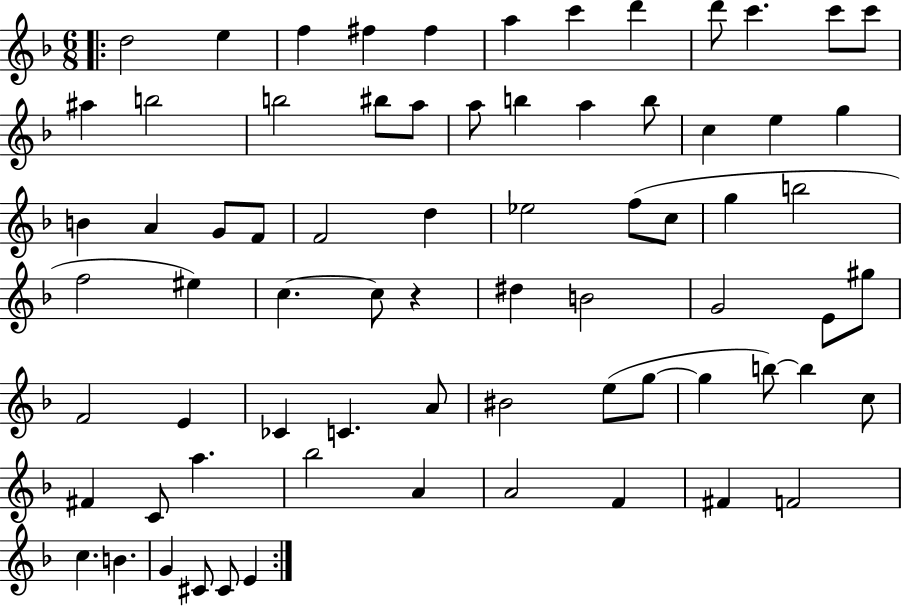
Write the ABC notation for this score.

X:1
T:
M:6/8
L:1/8
K:F
|: d4 e2 | f2 ^f2 ^f2 | a2 c'2 d'2 | d' c'3 c' c' |
^a2 =b4 | =b4 ^b a | a =b2 a2 =b | c2 e2 g2 |
=B2 A2 G F | F4 d2 | _e4 (f c | g2 =b4 |
f4 ^e2) | c3- c z2 | ^d2 =B4 | G4 E ^g |
F4 E2 | _C2 =C3 A | ^B4 (e g- | g2 =b-) =b2 c |
^F2 C a3 | b4 A2 | A4 F2 | ^F2 =F4 |
c3 =B3 | G2 ^C ^C E2 :|